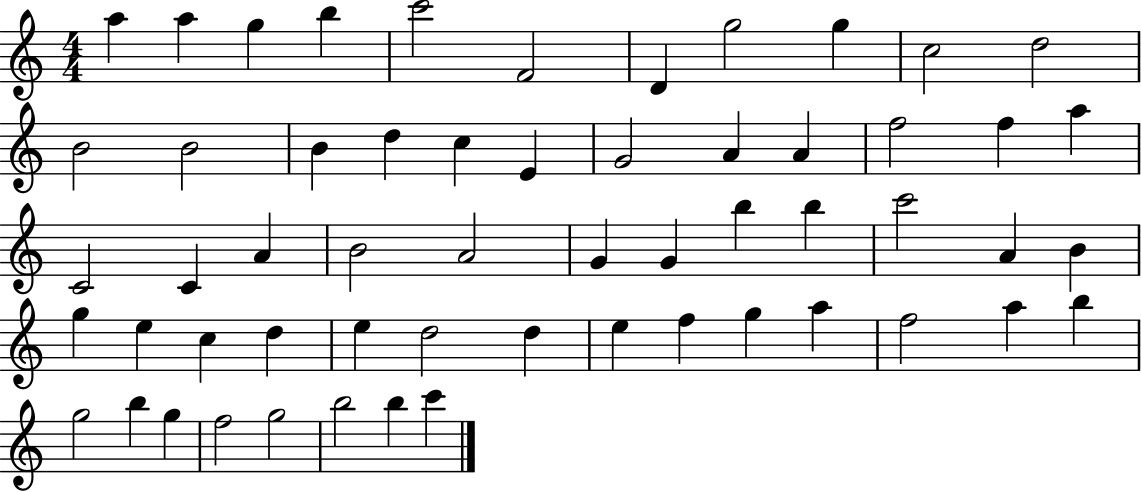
A5/q A5/q G5/q B5/q C6/h F4/h D4/q G5/h G5/q C5/h D5/h B4/h B4/h B4/q D5/q C5/q E4/q G4/h A4/q A4/q F5/h F5/q A5/q C4/h C4/q A4/q B4/h A4/h G4/q G4/q B5/q B5/q C6/h A4/q B4/q G5/q E5/q C5/q D5/q E5/q D5/h D5/q E5/q F5/q G5/q A5/q F5/h A5/q B5/q G5/h B5/q G5/q F5/h G5/h B5/h B5/q C6/q